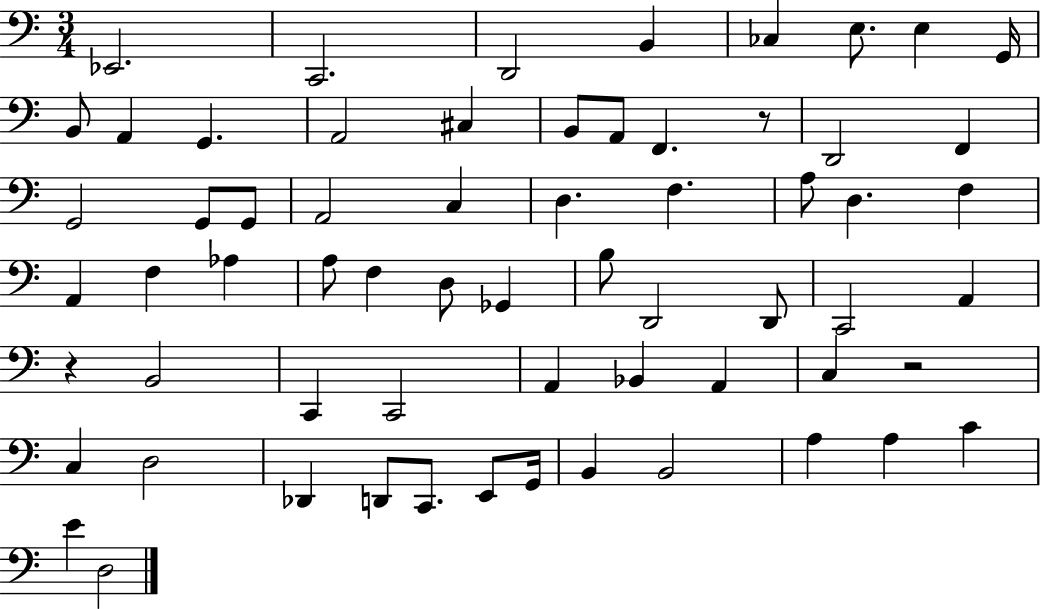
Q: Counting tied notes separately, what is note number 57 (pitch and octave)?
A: A3